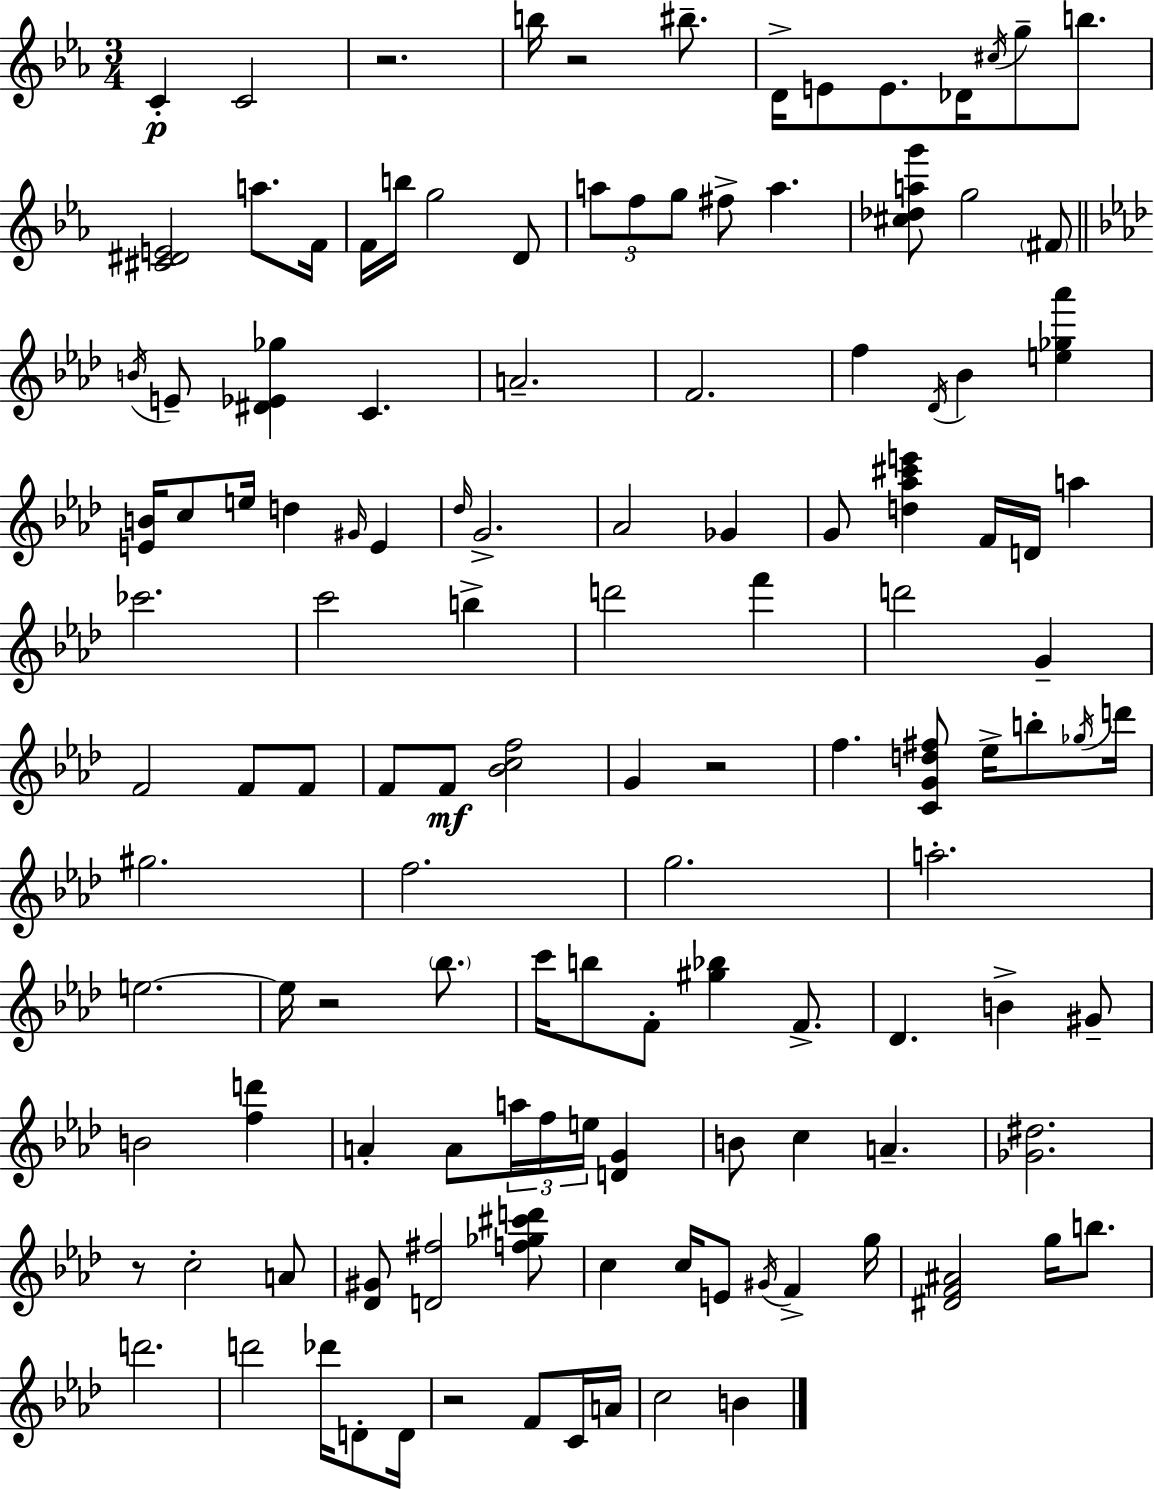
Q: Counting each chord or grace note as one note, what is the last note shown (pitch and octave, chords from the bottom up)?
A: B4